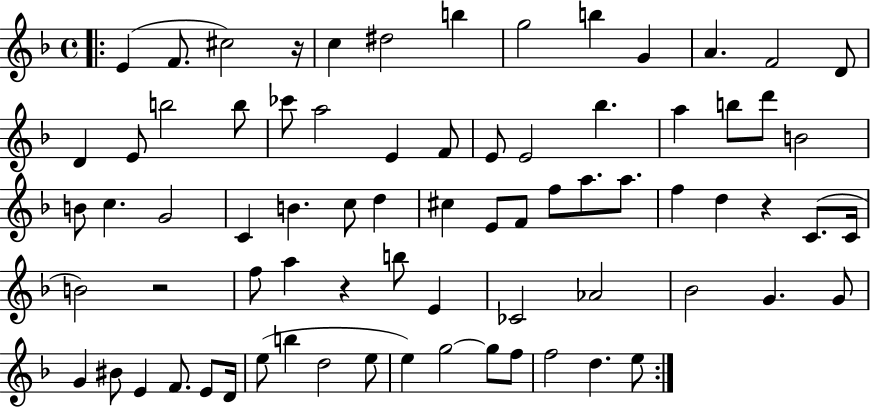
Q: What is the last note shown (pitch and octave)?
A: E5